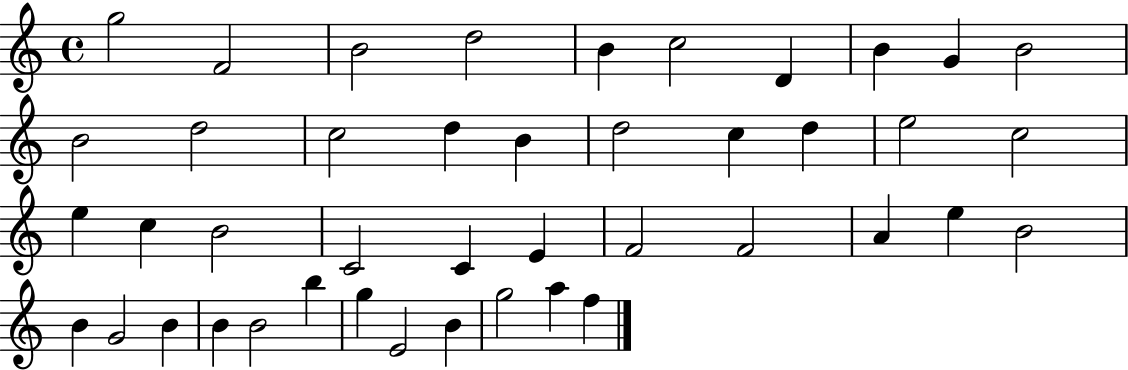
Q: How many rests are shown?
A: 0